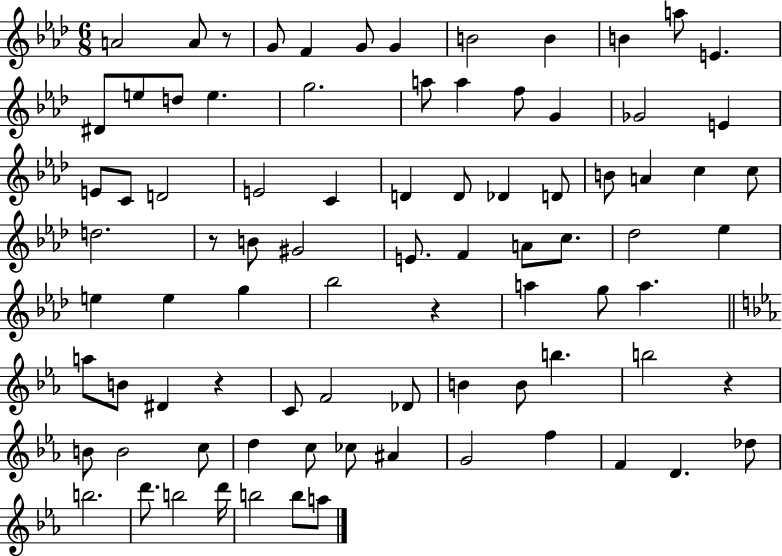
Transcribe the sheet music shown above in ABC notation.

X:1
T:
M:6/8
L:1/8
K:Ab
=A4 =A z | G F2 G G2 | =B4 =B2 | =B2 =a =E3 |
^D =e =d =e3 | g6 | =a =a2 f G2 | _G4 =E2 |
=E C =D4 | =E4 C2 | =D2 =D _D2 =D | =B =A2 c2 c |
=d6 | z =B ^G4 | =E3/2 F2 =A c3/2 | d4 e2 |
=e2 =e2 g2 | b4 z2 | =a2 g =a3 ||
K:Eb
=a =B ^D2 z2 | C F4 _D | =B2 =B =b3 | =b4 z2 |
=B =B4 c | d2 c _c ^A2 | G4 f2 | F2 D3 _d |
=b6 | d'3/2 =b4 d'/2 | =b4 =b =a |]